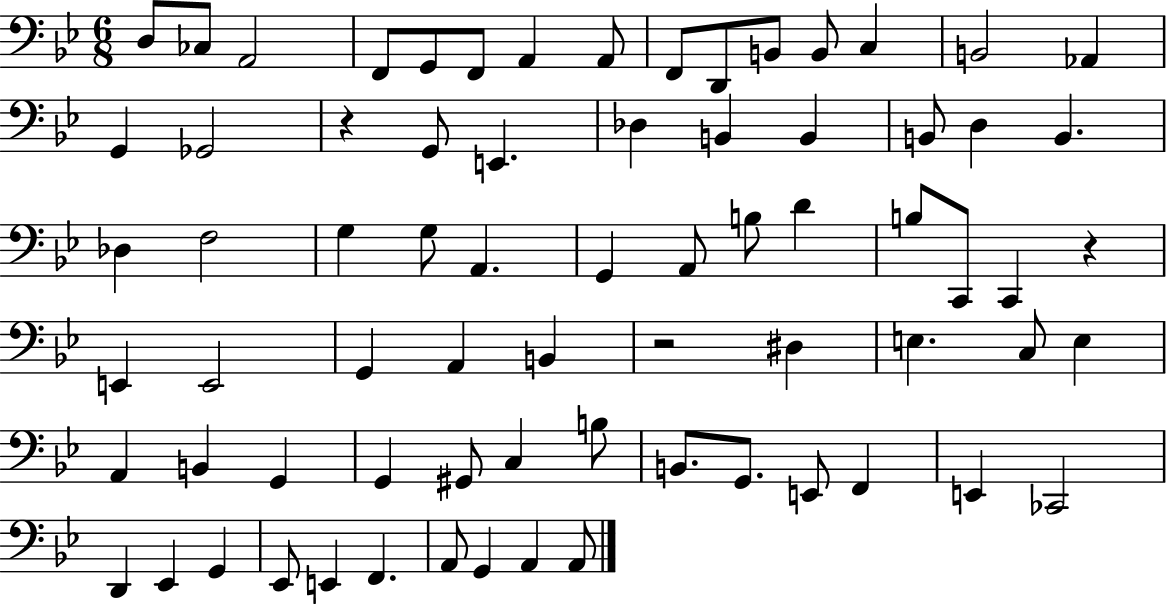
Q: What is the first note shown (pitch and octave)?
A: D3